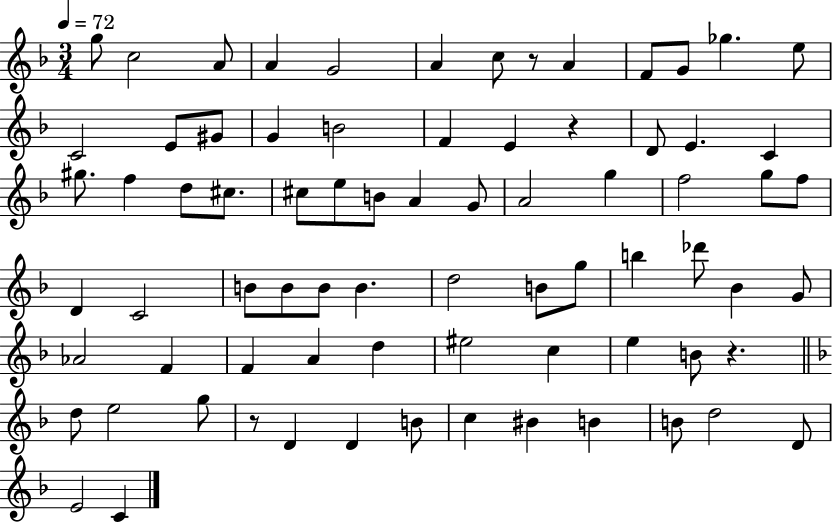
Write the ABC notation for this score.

X:1
T:
M:3/4
L:1/8
Q:1/4=72
K:F
g c4 A | A2 G4 | A2 c z A2 | F G _g3 e |
C4 E ^G | G2 =B4 | F2 E2 z2 | D E3 C2 |
^g3/2 f2 d ^c3/2 | ^c e =B A2 G | A4 g2 | f4 g f |
D2 C4 | =B =B =B =B3 | d4 =B g | =b2 _d' _B2 G |
_A4 F2 | F2 A2 d2 | ^e4 c2 | e2 =B z3 ||
K:F
d e4 g | z D2 D2 =B | c2 ^B2 =B2 | =B d4 D |
E4 C2 |]